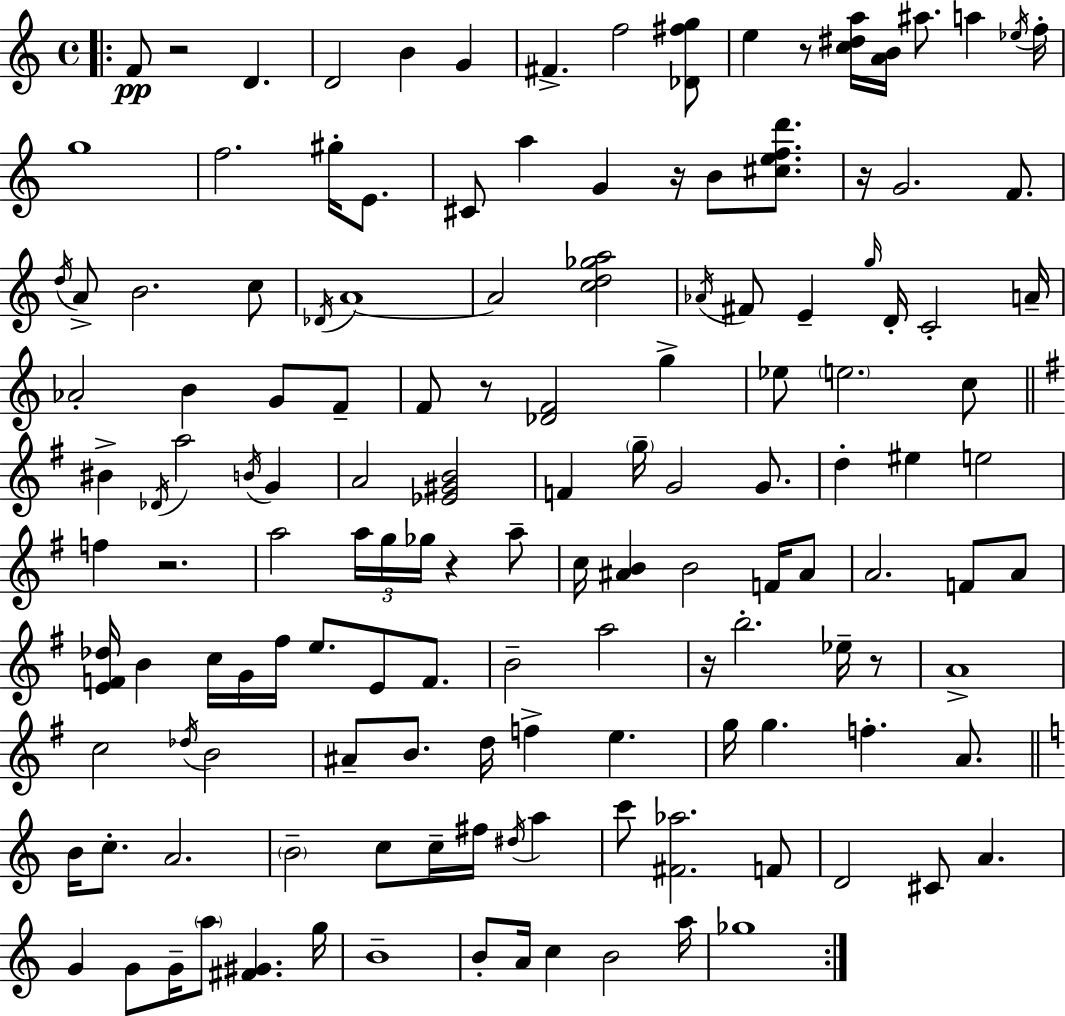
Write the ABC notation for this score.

X:1
T:
M:C
L:1/8
K:C
|: !pp!F z4 D3 | D4 B2 G2 | !accent!^F3 =f4 [_D^fg] | e2 z [c^da]/2 [AB]/2 ^a3/2 =a2 {/_e/2} .f/2 |
g8 | f6 .^g/2 E3/2 | ^C a2 G2 z/2 B [^cefd']3/2 | z/2 G6 F3/2 |
{/d/2} !accent!A B6 c | {/_D/2} A8- | A4 [cd_ga]4 | {/_A/2} ^F !tenuto!E2 {g/2} .D/2 .C4 !tenuto!=A/2 |
._A4 B2 G !tenuto!F | F z [_DF]4 !accent!g2 | _e =e6 c ||
K:G
!accent!^B2 {/_D/2} a4 {/=B/2} G2 | A4 [_E^GB]4 | =F2 !tenuto!g/2 G4 G3/2 | .d2 ^e2 =e4 |
=f2 z6 | a4 (3a/2 g/2 _g/2 z2 !tenuto!a | c/2 [^AB]2 B4 =F/2 ^A | A6 =F A |
[E=F_d]/2 B2 c/2 G/2 ^f/2 e3/2 E =F3/2 | !tenuto!B4 a4 | z/2 .b6 !tenuto!_e/2 z | !accent!A8 |
c4 {/_d/2} B4 | !tenuto!^A B3/2 d/2 !accent!=f2 e3 | g/2 g3 .=f3 A3/2 ||
K:Am
B/2 .c3/2 A6 | !tenuto!B4 c !tenuto!c/2 ^f/2 {/^d/2} a2 | c' [^F_a]6 =F | D4 ^C A3 |
G2 G !tenuto!G/2 a [^F^G]3 =g/2 | !tenuto!B8 | .B A/2 c2 B4 a/2 | _g8 :|